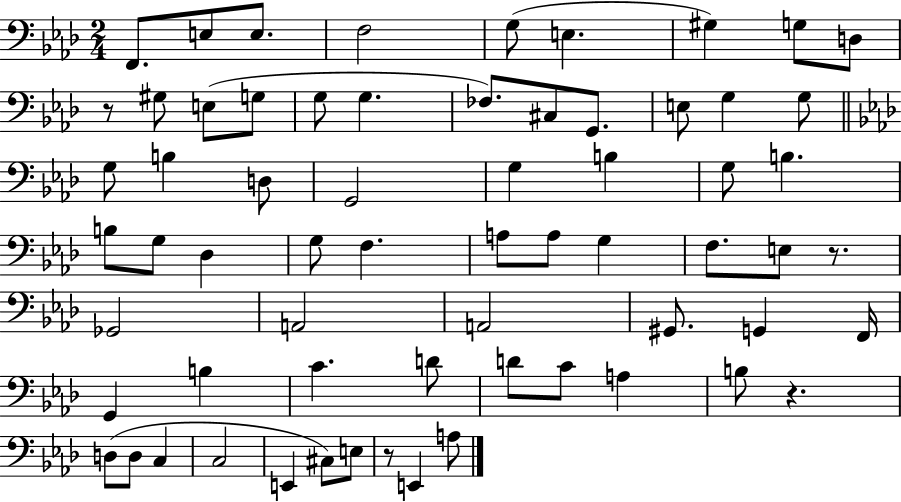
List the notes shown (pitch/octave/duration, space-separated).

F2/e. E3/e E3/e. F3/h G3/e E3/q. G#3/q G3/e D3/e R/e G#3/e E3/e G3/e G3/e G3/q. Fb3/e. C#3/e G2/e. E3/e G3/q G3/e G3/e B3/q D3/e G2/h G3/q B3/q G3/e B3/q. B3/e G3/e Db3/q G3/e F3/q. A3/e A3/e G3/q F3/e. E3/e R/e. Gb2/h A2/h A2/h G#2/e. G2/q F2/s G2/q B3/q C4/q. D4/e D4/e C4/e A3/q B3/e R/q. D3/e D3/e C3/q C3/h E2/q C#3/e E3/e R/e E2/q A3/e